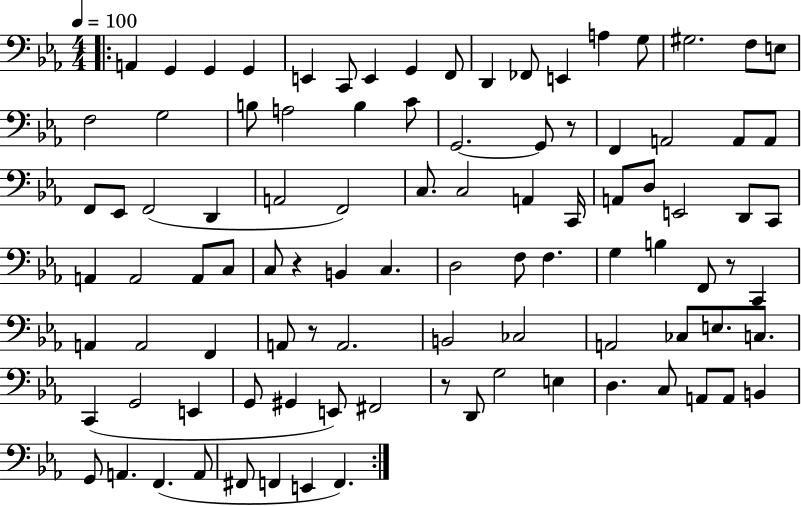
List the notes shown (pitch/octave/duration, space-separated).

A2/q G2/q G2/q G2/q E2/q C2/e E2/q G2/q F2/e D2/q Fb2/e E2/q A3/q G3/e G#3/h. F3/e E3/e F3/h G3/h B3/e A3/h B3/q C4/e G2/h. G2/e R/e F2/q A2/h A2/e A2/e F2/e Eb2/e F2/h D2/q A2/h F2/h C3/e. C3/h A2/q C2/s A2/e D3/e E2/h D2/e C2/e A2/q A2/h A2/e C3/e C3/e R/q B2/q C3/q. D3/h F3/e F3/q. G3/q B3/q F2/e R/e C2/q A2/q A2/h F2/q A2/e R/e A2/h. B2/h Cb3/h A2/h Cb3/e E3/e. C3/e. C2/q G2/h E2/q G2/e G#2/q E2/e F#2/h R/e D2/e G3/h E3/q D3/q. C3/e A2/e A2/e B2/q G2/e A2/q. F2/q. A2/e F#2/e F2/q E2/q F2/q.